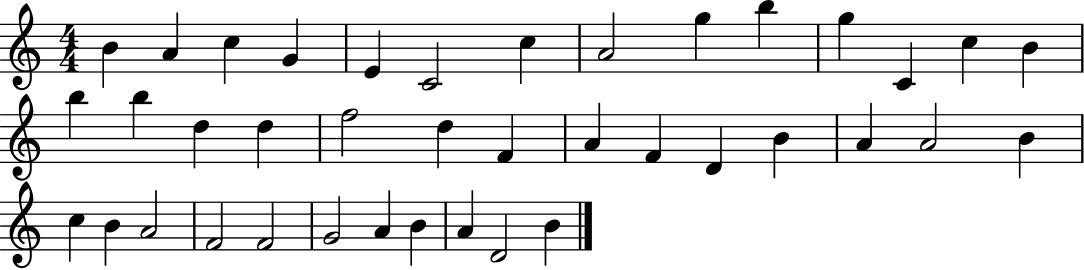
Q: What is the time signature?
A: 4/4